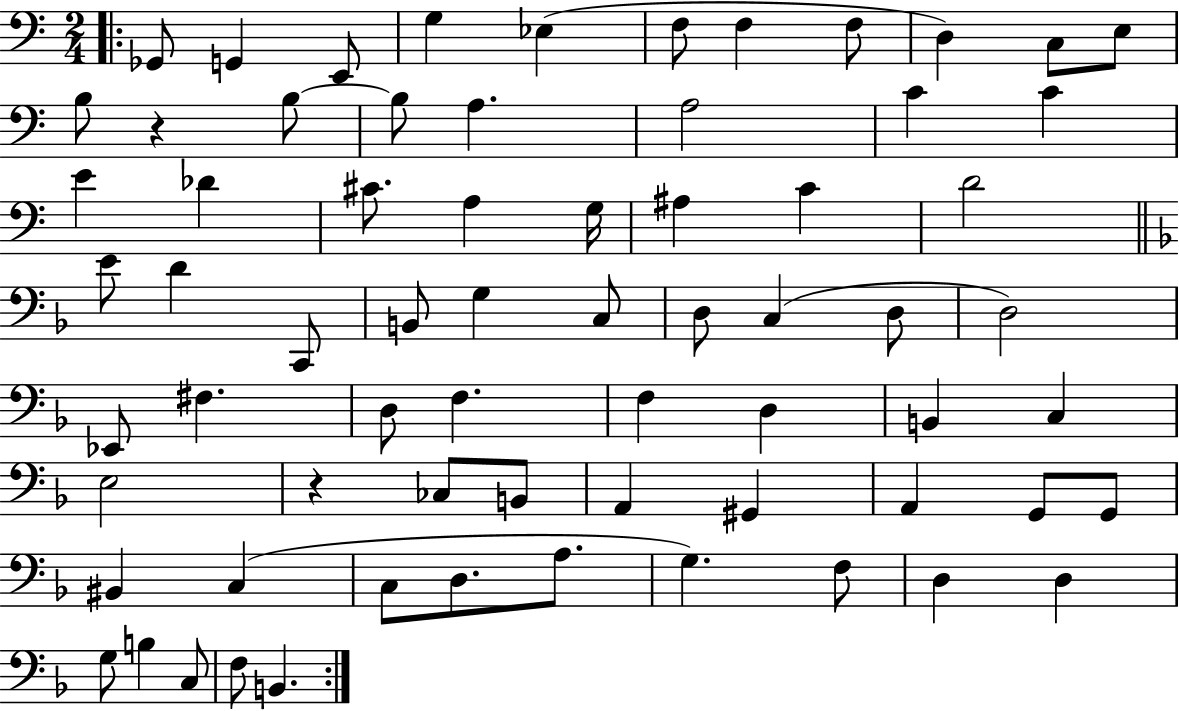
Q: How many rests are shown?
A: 2